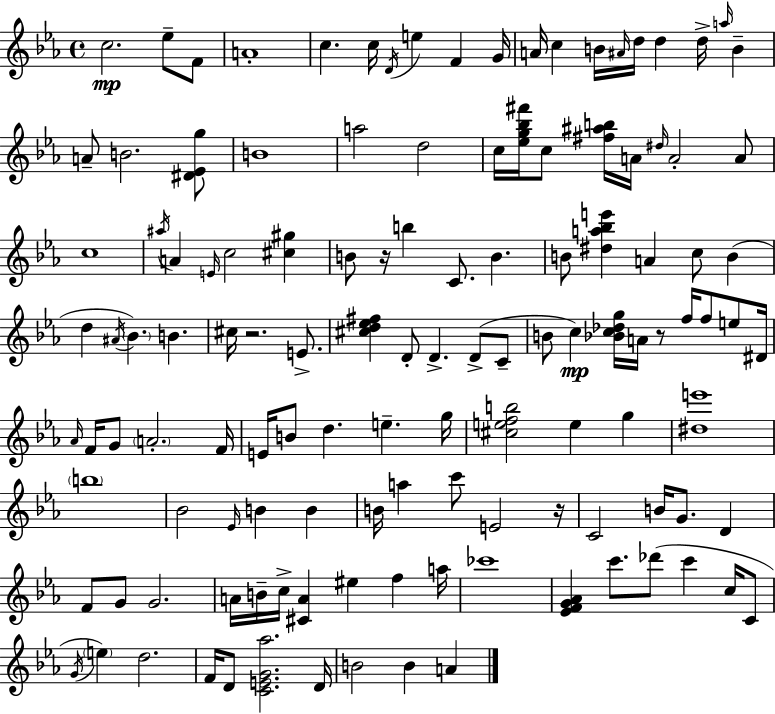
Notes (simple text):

C5/h. Eb5/e F4/e A4/w C5/q. C5/s {D4/s} E5/q F4/q G4/s A4/s C5/q B4/s {A#4/s} D5/s D5/q D5/s {A5/s} B4/q A4/e B4/h. [D#4,Eb4,G5]/e B4/w A5/h D5/h C5/s [Eb5,G5,Bb5,F#6]/s C5/e [F#5,A#5,B5]/s A4/s {D#5/s} A4/h A4/e C5/w {A#5/s} A4/q {E4/s} C5/h [C#5,G#5]/q B4/e R/s B5/q C4/e. B4/q. B4/e [D#5,A5,Bb5,E6]/q A4/q C5/e B4/q D5/q {A#4/s} Bb4/q. B4/q. C#5/s R/h. E4/e. [C#5,D5,Eb5,F#5]/q D4/e D4/q. D4/e C4/e B4/e C5/q [Bb4,C5,Db5,G5]/s A4/s R/e F5/s F5/e E5/e D#4/s {Ab4/s} F4/s G4/e A4/h. F4/s E4/s B4/e D5/q. E5/q. G5/s [C#5,E5,F5,B5]/h E5/q G5/q [D#5,E6]/w B5/w Bb4/h {Eb4/s} B4/q B4/q B4/s A5/q C6/e E4/h R/s C4/h B4/s G4/e. D4/q F4/e G4/e G4/h. A4/s B4/s C5/s [C#4,A4]/q E#5/q F5/q A5/s Cb6/w [Eb4,F4,G4,Ab4]/q C6/e. Db6/e C6/q C5/s C4/e {G4/s} E5/q D5/h. F4/s D4/e [C4,E4,G4,Ab5]/h. D4/s B4/h B4/q A4/q